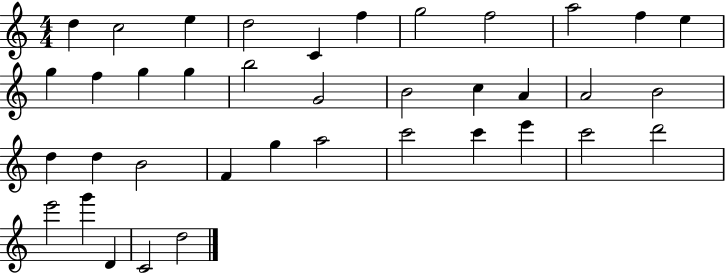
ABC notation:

X:1
T:
M:4/4
L:1/8
K:C
d2 c4 e2 | d4 C2 f2 | g4 f4 | a4 f2 e2 |
g2 f2 g2 g2 | b4 G4 | B4 c2 A2 | A4 B4 |
d2 d2 B4 | F2 g2 a4 | c'4 c'2 e'2 | c'4 d'4 |
e'4 g'2 D2 | C4 d4 |]